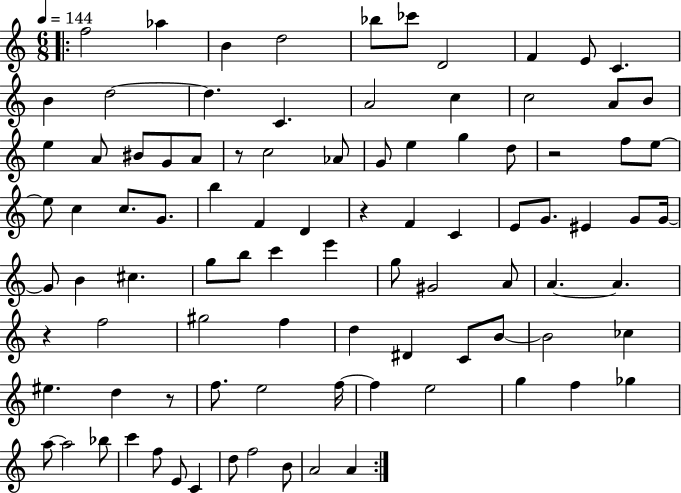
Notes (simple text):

F5/h Ab5/q B4/q D5/h Bb5/e Cb6/e D4/h F4/q E4/e C4/q. B4/q D5/h D5/q. C4/q. A4/h C5/q C5/h A4/e B4/e E5/q A4/e B#4/e G4/e A4/e R/e C5/h Ab4/e G4/e E5/q G5/q D5/e R/h F5/e E5/e E5/e C5/q C5/e. G4/e. B5/q F4/q D4/q R/q F4/q C4/q E4/e G4/e. E#4/q G4/e G4/s G4/e B4/q C#5/q. G5/e B5/e C6/q E6/q G5/e G#4/h A4/e A4/q. A4/q. R/q F5/h G#5/h F5/q D5/q D#4/q C4/e B4/e B4/h Cb5/q E#5/q. D5/q R/e F5/e. E5/h F5/s F5/q E5/h G5/q F5/q Gb5/q A5/e A5/h Bb5/e C6/q F5/e E4/e C4/q D5/e F5/h B4/e A4/h A4/q